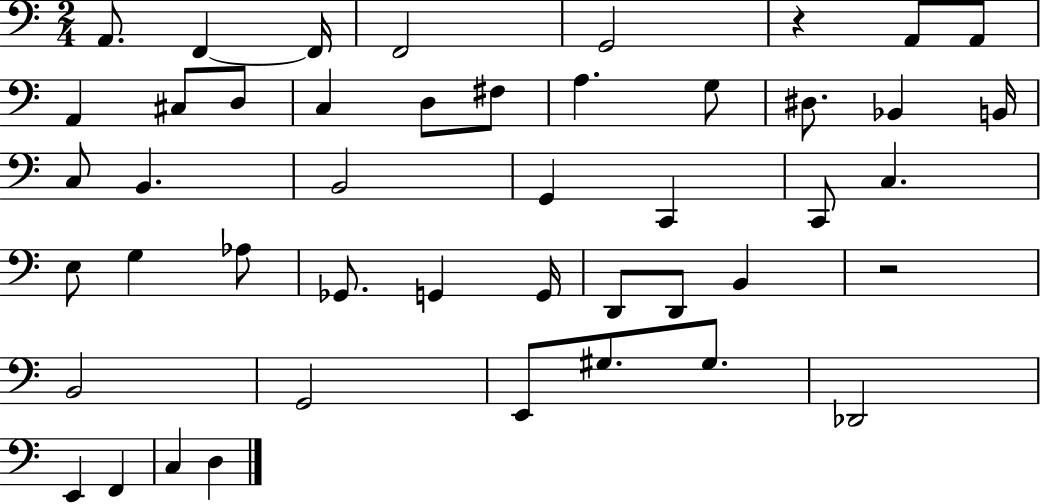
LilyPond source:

{
  \clef bass
  \numericTimeSignature
  \time 2/4
  \key c \major
  a,8. f,4~ f,16 | f,2 | g,2 | r4 a,8 a,8 | \break a,4 cis8 d8 | c4 d8 fis8 | a4. g8 | dis8. bes,4 b,16 | \break c8 b,4. | b,2 | g,4 c,4 | c,8 c4. | \break e8 g4 aes8 | ges,8. g,4 g,16 | d,8 d,8 b,4 | r2 | \break b,2 | g,2 | e,8 gis8. gis8. | des,2 | \break e,4 f,4 | c4 d4 | \bar "|."
}